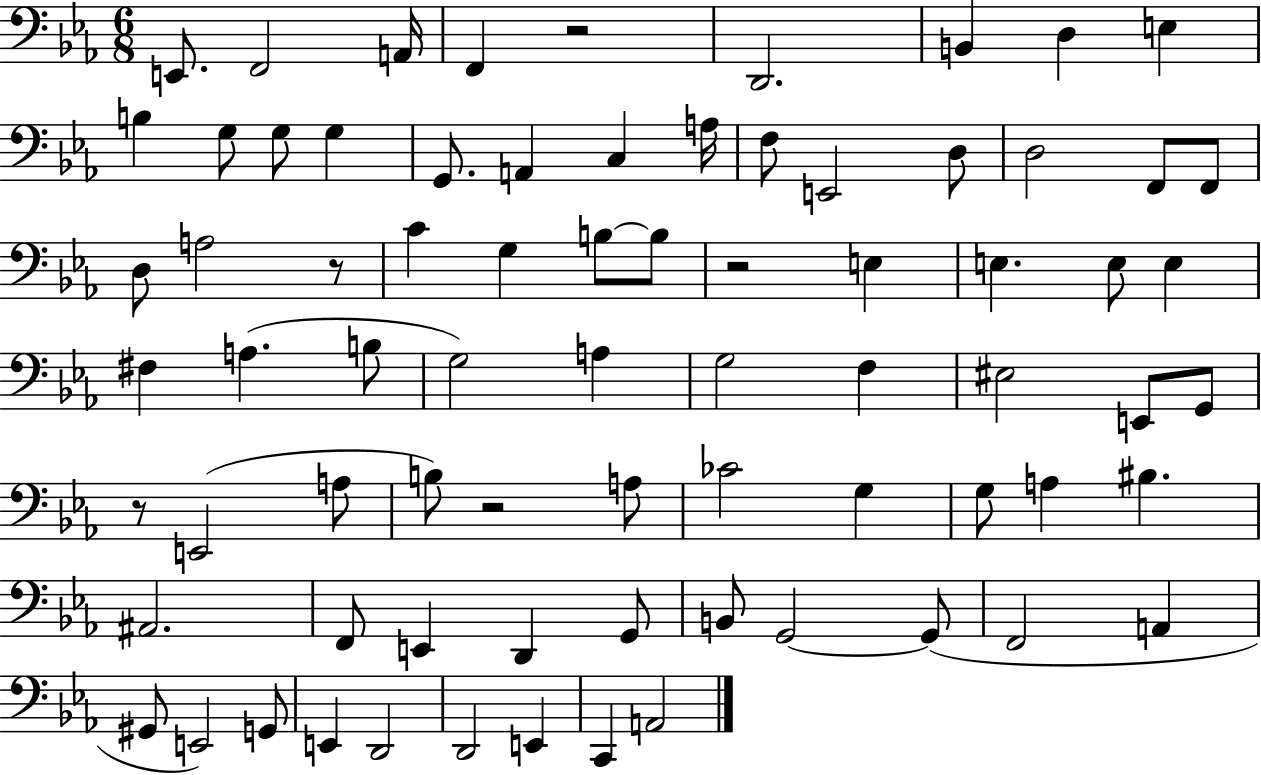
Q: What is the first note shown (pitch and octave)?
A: E2